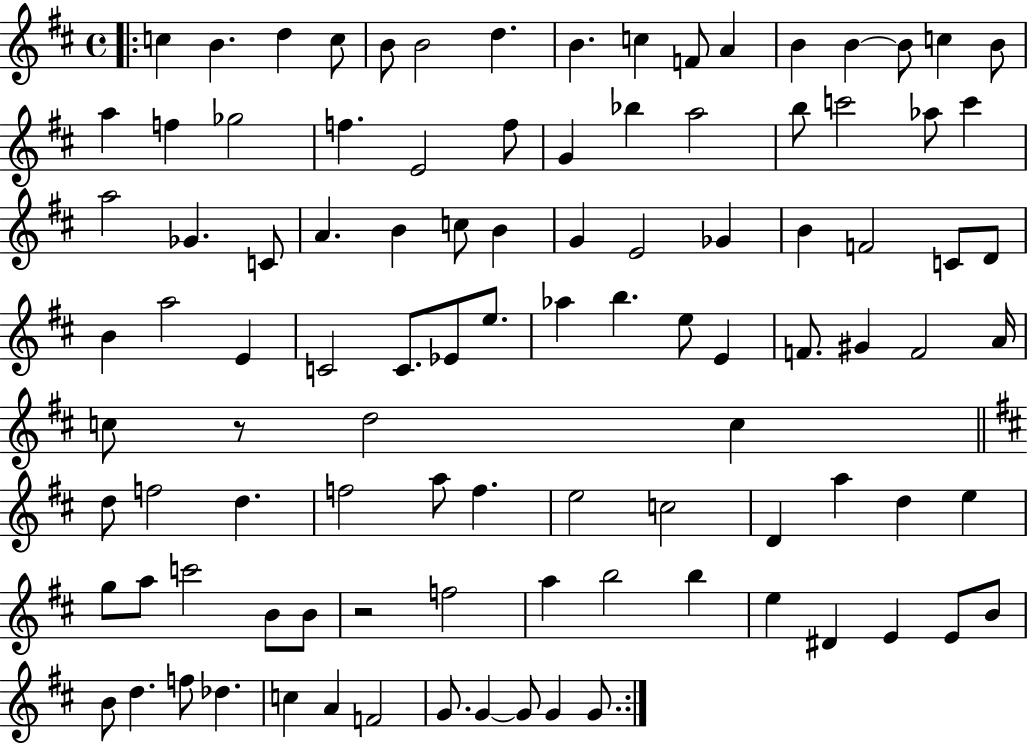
X:1
T:
M:C
L:1/8
K:D
|: =c2 B3 d2 =c | B B4 d3 | B3 =c2 =F A2 | B2 B2- B =c2 B |
a2 =f2 _g4 | =f3 E4 =f | G2 _b2 a4 | b =c'4 _a =c'2 |
a4 _G3 =C | A3 B2 =c B2 | G2 E4 _G2 | B2 =F4 =C D |
B2 a4 E2 | =C4 =C3/2 _E =e3/2 | _a2 b3 e E2 | =F3/2 ^G2 =F4 A/2 |
=c z d4 =c2 ||
K:Bm
d =f4 d3 | =f4 a =f3 | e4 =c4 | D2 a2 d2 e2 |
g a =c'4 B B | z4 =f4 | a2 b4 b2 | e2 ^D2 E2 E B |
B d3 =f _d3 | =c2 A2 =F4 | G3/2 G2- G G2 G3/2 :|